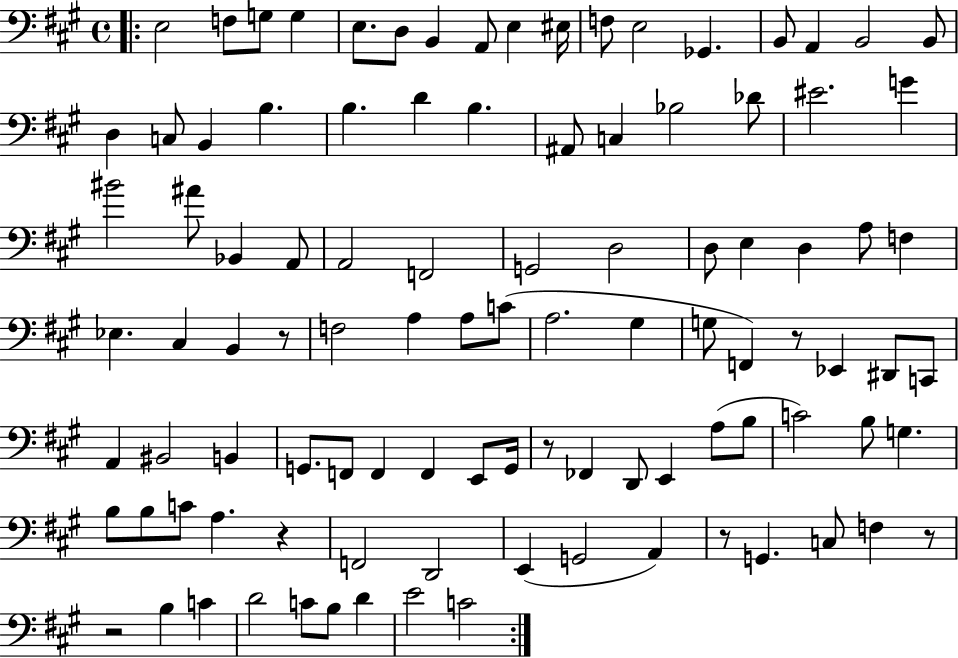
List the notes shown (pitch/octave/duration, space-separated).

E3/h F3/e G3/e G3/q E3/e. D3/e B2/q A2/e E3/q E#3/s F3/e E3/h Gb2/q. B2/e A2/q B2/h B2/e D3/q C3/e B2/q B3/q. B3/q. D4/q B3/q. A#2/e C3/q Bb3/h Db4/e E#4/h. G4/q B#4/h A#4/e Bb2/q A2/e A2/h F2/h G2/h D3/h D3/e E3/q D3/q A3/e F3/q Eb3/q. C#3/q B2/q R/e F3/h A3/q A3/e C4/e A3/h. G#3/q G3/e F2/q R/e Eb2/q D#2/e C2/e A2/q B#2/h B2/q G2/e. F2/e F2/q F2/q E2/e G2/s R/e Fb2/q D2/e E2/q A3/e B3/e C4/h B3/e G3/q. B3/e B3/e C4/e A3/q. R/q F2/h D2/h E2/q G2/h A2/q R/e G2/q. C3/e F3/q R/e R/h B3/q C4/q D4/h C4/e B3/e D4/q E4/h C4/h